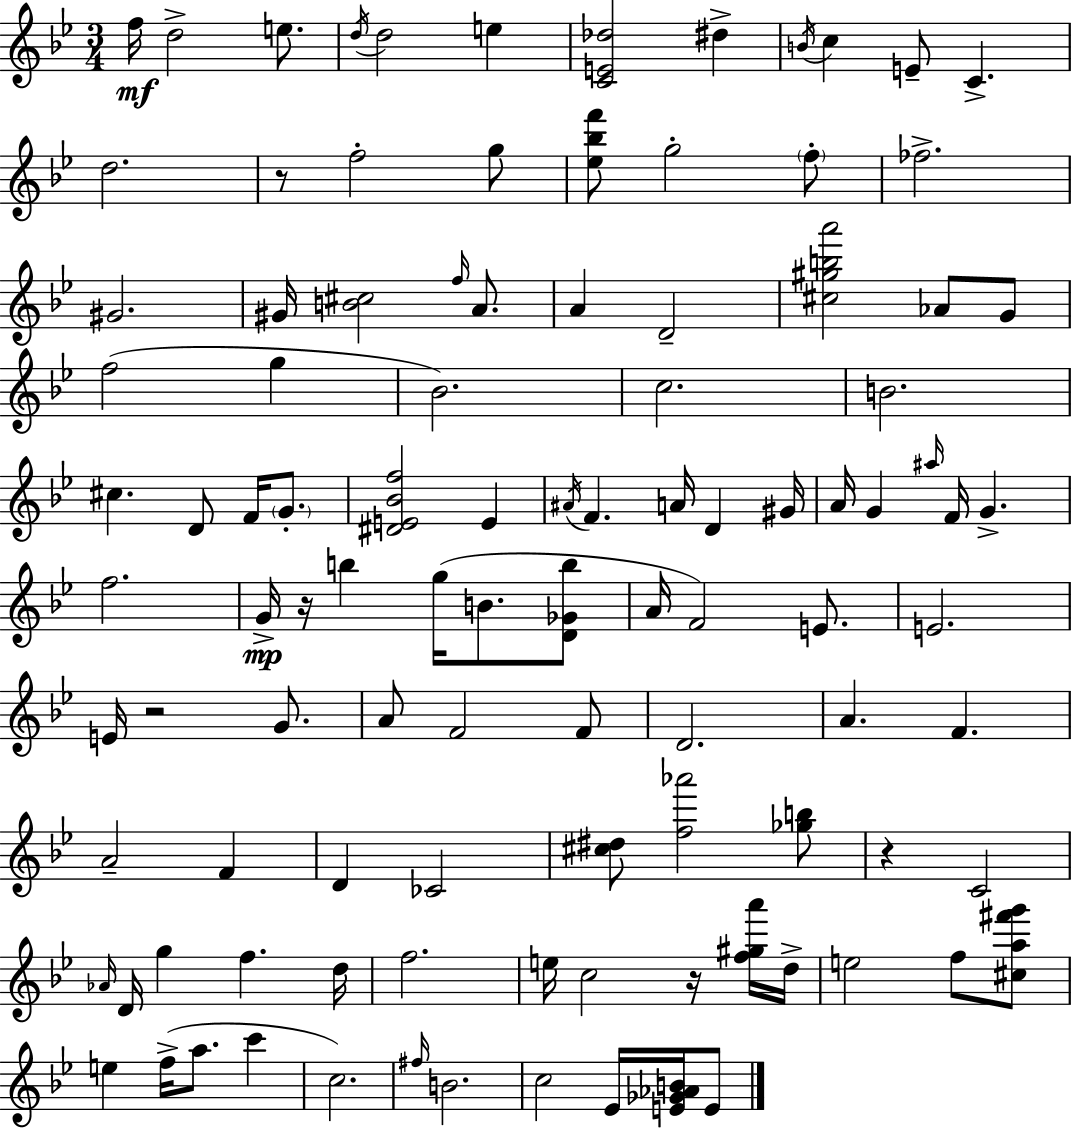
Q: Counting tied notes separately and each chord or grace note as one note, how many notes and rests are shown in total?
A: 105